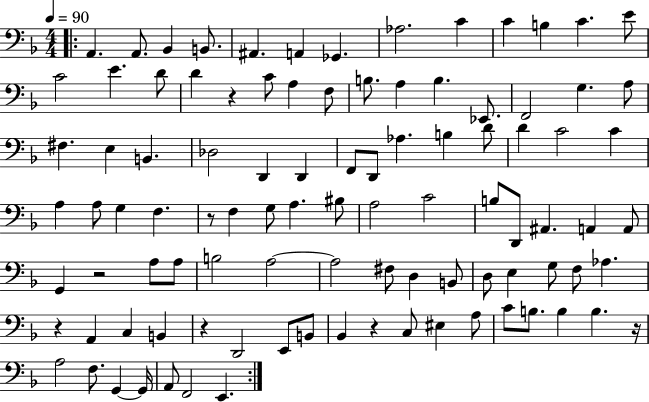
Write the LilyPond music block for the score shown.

{
  \clef bass
  \numericTimeSignature
  \time 4/4
  \key f \major
  \tempo 4 = 90
  \repeat volta 2 { \bar ".|:" a,4. a,8. bes,4 b,8. | ais,4. a,4 ges,4. | aes2. c'4 | c'4 b4 c'4. e'8 | \break c'2 e'4. d'8 | d'4 r4 c'8 a4 f8 | b8. a4 b4. ees,8. | f,2 g4. a8 | \break fis4. e4 b,4. | des2 d,4 d,4 | f,8 d,8 aes4. b4 d'8 | d'4 c'2 c'4 | \break a4 a8 g4 f4. | r8 f4 g8 a4. bis8 | a2 c'2 | b8 d,8 ais,4. a,4 a,8 | \break g,4 r2 a8 a8 | b2 a2~ | a2 fis8 d4 b,8 | d8 e4 g8 f8 aes4. | \break r4 a,4 c4 b,4 | r4 d,2 e,8 b,8 | bes,4 r4 c8 eis4 a8 | c'8 b8. b4 b4. r16 | \break a2 f8. g,4~ g,16 | a,8 f,2 e,4. | }
}